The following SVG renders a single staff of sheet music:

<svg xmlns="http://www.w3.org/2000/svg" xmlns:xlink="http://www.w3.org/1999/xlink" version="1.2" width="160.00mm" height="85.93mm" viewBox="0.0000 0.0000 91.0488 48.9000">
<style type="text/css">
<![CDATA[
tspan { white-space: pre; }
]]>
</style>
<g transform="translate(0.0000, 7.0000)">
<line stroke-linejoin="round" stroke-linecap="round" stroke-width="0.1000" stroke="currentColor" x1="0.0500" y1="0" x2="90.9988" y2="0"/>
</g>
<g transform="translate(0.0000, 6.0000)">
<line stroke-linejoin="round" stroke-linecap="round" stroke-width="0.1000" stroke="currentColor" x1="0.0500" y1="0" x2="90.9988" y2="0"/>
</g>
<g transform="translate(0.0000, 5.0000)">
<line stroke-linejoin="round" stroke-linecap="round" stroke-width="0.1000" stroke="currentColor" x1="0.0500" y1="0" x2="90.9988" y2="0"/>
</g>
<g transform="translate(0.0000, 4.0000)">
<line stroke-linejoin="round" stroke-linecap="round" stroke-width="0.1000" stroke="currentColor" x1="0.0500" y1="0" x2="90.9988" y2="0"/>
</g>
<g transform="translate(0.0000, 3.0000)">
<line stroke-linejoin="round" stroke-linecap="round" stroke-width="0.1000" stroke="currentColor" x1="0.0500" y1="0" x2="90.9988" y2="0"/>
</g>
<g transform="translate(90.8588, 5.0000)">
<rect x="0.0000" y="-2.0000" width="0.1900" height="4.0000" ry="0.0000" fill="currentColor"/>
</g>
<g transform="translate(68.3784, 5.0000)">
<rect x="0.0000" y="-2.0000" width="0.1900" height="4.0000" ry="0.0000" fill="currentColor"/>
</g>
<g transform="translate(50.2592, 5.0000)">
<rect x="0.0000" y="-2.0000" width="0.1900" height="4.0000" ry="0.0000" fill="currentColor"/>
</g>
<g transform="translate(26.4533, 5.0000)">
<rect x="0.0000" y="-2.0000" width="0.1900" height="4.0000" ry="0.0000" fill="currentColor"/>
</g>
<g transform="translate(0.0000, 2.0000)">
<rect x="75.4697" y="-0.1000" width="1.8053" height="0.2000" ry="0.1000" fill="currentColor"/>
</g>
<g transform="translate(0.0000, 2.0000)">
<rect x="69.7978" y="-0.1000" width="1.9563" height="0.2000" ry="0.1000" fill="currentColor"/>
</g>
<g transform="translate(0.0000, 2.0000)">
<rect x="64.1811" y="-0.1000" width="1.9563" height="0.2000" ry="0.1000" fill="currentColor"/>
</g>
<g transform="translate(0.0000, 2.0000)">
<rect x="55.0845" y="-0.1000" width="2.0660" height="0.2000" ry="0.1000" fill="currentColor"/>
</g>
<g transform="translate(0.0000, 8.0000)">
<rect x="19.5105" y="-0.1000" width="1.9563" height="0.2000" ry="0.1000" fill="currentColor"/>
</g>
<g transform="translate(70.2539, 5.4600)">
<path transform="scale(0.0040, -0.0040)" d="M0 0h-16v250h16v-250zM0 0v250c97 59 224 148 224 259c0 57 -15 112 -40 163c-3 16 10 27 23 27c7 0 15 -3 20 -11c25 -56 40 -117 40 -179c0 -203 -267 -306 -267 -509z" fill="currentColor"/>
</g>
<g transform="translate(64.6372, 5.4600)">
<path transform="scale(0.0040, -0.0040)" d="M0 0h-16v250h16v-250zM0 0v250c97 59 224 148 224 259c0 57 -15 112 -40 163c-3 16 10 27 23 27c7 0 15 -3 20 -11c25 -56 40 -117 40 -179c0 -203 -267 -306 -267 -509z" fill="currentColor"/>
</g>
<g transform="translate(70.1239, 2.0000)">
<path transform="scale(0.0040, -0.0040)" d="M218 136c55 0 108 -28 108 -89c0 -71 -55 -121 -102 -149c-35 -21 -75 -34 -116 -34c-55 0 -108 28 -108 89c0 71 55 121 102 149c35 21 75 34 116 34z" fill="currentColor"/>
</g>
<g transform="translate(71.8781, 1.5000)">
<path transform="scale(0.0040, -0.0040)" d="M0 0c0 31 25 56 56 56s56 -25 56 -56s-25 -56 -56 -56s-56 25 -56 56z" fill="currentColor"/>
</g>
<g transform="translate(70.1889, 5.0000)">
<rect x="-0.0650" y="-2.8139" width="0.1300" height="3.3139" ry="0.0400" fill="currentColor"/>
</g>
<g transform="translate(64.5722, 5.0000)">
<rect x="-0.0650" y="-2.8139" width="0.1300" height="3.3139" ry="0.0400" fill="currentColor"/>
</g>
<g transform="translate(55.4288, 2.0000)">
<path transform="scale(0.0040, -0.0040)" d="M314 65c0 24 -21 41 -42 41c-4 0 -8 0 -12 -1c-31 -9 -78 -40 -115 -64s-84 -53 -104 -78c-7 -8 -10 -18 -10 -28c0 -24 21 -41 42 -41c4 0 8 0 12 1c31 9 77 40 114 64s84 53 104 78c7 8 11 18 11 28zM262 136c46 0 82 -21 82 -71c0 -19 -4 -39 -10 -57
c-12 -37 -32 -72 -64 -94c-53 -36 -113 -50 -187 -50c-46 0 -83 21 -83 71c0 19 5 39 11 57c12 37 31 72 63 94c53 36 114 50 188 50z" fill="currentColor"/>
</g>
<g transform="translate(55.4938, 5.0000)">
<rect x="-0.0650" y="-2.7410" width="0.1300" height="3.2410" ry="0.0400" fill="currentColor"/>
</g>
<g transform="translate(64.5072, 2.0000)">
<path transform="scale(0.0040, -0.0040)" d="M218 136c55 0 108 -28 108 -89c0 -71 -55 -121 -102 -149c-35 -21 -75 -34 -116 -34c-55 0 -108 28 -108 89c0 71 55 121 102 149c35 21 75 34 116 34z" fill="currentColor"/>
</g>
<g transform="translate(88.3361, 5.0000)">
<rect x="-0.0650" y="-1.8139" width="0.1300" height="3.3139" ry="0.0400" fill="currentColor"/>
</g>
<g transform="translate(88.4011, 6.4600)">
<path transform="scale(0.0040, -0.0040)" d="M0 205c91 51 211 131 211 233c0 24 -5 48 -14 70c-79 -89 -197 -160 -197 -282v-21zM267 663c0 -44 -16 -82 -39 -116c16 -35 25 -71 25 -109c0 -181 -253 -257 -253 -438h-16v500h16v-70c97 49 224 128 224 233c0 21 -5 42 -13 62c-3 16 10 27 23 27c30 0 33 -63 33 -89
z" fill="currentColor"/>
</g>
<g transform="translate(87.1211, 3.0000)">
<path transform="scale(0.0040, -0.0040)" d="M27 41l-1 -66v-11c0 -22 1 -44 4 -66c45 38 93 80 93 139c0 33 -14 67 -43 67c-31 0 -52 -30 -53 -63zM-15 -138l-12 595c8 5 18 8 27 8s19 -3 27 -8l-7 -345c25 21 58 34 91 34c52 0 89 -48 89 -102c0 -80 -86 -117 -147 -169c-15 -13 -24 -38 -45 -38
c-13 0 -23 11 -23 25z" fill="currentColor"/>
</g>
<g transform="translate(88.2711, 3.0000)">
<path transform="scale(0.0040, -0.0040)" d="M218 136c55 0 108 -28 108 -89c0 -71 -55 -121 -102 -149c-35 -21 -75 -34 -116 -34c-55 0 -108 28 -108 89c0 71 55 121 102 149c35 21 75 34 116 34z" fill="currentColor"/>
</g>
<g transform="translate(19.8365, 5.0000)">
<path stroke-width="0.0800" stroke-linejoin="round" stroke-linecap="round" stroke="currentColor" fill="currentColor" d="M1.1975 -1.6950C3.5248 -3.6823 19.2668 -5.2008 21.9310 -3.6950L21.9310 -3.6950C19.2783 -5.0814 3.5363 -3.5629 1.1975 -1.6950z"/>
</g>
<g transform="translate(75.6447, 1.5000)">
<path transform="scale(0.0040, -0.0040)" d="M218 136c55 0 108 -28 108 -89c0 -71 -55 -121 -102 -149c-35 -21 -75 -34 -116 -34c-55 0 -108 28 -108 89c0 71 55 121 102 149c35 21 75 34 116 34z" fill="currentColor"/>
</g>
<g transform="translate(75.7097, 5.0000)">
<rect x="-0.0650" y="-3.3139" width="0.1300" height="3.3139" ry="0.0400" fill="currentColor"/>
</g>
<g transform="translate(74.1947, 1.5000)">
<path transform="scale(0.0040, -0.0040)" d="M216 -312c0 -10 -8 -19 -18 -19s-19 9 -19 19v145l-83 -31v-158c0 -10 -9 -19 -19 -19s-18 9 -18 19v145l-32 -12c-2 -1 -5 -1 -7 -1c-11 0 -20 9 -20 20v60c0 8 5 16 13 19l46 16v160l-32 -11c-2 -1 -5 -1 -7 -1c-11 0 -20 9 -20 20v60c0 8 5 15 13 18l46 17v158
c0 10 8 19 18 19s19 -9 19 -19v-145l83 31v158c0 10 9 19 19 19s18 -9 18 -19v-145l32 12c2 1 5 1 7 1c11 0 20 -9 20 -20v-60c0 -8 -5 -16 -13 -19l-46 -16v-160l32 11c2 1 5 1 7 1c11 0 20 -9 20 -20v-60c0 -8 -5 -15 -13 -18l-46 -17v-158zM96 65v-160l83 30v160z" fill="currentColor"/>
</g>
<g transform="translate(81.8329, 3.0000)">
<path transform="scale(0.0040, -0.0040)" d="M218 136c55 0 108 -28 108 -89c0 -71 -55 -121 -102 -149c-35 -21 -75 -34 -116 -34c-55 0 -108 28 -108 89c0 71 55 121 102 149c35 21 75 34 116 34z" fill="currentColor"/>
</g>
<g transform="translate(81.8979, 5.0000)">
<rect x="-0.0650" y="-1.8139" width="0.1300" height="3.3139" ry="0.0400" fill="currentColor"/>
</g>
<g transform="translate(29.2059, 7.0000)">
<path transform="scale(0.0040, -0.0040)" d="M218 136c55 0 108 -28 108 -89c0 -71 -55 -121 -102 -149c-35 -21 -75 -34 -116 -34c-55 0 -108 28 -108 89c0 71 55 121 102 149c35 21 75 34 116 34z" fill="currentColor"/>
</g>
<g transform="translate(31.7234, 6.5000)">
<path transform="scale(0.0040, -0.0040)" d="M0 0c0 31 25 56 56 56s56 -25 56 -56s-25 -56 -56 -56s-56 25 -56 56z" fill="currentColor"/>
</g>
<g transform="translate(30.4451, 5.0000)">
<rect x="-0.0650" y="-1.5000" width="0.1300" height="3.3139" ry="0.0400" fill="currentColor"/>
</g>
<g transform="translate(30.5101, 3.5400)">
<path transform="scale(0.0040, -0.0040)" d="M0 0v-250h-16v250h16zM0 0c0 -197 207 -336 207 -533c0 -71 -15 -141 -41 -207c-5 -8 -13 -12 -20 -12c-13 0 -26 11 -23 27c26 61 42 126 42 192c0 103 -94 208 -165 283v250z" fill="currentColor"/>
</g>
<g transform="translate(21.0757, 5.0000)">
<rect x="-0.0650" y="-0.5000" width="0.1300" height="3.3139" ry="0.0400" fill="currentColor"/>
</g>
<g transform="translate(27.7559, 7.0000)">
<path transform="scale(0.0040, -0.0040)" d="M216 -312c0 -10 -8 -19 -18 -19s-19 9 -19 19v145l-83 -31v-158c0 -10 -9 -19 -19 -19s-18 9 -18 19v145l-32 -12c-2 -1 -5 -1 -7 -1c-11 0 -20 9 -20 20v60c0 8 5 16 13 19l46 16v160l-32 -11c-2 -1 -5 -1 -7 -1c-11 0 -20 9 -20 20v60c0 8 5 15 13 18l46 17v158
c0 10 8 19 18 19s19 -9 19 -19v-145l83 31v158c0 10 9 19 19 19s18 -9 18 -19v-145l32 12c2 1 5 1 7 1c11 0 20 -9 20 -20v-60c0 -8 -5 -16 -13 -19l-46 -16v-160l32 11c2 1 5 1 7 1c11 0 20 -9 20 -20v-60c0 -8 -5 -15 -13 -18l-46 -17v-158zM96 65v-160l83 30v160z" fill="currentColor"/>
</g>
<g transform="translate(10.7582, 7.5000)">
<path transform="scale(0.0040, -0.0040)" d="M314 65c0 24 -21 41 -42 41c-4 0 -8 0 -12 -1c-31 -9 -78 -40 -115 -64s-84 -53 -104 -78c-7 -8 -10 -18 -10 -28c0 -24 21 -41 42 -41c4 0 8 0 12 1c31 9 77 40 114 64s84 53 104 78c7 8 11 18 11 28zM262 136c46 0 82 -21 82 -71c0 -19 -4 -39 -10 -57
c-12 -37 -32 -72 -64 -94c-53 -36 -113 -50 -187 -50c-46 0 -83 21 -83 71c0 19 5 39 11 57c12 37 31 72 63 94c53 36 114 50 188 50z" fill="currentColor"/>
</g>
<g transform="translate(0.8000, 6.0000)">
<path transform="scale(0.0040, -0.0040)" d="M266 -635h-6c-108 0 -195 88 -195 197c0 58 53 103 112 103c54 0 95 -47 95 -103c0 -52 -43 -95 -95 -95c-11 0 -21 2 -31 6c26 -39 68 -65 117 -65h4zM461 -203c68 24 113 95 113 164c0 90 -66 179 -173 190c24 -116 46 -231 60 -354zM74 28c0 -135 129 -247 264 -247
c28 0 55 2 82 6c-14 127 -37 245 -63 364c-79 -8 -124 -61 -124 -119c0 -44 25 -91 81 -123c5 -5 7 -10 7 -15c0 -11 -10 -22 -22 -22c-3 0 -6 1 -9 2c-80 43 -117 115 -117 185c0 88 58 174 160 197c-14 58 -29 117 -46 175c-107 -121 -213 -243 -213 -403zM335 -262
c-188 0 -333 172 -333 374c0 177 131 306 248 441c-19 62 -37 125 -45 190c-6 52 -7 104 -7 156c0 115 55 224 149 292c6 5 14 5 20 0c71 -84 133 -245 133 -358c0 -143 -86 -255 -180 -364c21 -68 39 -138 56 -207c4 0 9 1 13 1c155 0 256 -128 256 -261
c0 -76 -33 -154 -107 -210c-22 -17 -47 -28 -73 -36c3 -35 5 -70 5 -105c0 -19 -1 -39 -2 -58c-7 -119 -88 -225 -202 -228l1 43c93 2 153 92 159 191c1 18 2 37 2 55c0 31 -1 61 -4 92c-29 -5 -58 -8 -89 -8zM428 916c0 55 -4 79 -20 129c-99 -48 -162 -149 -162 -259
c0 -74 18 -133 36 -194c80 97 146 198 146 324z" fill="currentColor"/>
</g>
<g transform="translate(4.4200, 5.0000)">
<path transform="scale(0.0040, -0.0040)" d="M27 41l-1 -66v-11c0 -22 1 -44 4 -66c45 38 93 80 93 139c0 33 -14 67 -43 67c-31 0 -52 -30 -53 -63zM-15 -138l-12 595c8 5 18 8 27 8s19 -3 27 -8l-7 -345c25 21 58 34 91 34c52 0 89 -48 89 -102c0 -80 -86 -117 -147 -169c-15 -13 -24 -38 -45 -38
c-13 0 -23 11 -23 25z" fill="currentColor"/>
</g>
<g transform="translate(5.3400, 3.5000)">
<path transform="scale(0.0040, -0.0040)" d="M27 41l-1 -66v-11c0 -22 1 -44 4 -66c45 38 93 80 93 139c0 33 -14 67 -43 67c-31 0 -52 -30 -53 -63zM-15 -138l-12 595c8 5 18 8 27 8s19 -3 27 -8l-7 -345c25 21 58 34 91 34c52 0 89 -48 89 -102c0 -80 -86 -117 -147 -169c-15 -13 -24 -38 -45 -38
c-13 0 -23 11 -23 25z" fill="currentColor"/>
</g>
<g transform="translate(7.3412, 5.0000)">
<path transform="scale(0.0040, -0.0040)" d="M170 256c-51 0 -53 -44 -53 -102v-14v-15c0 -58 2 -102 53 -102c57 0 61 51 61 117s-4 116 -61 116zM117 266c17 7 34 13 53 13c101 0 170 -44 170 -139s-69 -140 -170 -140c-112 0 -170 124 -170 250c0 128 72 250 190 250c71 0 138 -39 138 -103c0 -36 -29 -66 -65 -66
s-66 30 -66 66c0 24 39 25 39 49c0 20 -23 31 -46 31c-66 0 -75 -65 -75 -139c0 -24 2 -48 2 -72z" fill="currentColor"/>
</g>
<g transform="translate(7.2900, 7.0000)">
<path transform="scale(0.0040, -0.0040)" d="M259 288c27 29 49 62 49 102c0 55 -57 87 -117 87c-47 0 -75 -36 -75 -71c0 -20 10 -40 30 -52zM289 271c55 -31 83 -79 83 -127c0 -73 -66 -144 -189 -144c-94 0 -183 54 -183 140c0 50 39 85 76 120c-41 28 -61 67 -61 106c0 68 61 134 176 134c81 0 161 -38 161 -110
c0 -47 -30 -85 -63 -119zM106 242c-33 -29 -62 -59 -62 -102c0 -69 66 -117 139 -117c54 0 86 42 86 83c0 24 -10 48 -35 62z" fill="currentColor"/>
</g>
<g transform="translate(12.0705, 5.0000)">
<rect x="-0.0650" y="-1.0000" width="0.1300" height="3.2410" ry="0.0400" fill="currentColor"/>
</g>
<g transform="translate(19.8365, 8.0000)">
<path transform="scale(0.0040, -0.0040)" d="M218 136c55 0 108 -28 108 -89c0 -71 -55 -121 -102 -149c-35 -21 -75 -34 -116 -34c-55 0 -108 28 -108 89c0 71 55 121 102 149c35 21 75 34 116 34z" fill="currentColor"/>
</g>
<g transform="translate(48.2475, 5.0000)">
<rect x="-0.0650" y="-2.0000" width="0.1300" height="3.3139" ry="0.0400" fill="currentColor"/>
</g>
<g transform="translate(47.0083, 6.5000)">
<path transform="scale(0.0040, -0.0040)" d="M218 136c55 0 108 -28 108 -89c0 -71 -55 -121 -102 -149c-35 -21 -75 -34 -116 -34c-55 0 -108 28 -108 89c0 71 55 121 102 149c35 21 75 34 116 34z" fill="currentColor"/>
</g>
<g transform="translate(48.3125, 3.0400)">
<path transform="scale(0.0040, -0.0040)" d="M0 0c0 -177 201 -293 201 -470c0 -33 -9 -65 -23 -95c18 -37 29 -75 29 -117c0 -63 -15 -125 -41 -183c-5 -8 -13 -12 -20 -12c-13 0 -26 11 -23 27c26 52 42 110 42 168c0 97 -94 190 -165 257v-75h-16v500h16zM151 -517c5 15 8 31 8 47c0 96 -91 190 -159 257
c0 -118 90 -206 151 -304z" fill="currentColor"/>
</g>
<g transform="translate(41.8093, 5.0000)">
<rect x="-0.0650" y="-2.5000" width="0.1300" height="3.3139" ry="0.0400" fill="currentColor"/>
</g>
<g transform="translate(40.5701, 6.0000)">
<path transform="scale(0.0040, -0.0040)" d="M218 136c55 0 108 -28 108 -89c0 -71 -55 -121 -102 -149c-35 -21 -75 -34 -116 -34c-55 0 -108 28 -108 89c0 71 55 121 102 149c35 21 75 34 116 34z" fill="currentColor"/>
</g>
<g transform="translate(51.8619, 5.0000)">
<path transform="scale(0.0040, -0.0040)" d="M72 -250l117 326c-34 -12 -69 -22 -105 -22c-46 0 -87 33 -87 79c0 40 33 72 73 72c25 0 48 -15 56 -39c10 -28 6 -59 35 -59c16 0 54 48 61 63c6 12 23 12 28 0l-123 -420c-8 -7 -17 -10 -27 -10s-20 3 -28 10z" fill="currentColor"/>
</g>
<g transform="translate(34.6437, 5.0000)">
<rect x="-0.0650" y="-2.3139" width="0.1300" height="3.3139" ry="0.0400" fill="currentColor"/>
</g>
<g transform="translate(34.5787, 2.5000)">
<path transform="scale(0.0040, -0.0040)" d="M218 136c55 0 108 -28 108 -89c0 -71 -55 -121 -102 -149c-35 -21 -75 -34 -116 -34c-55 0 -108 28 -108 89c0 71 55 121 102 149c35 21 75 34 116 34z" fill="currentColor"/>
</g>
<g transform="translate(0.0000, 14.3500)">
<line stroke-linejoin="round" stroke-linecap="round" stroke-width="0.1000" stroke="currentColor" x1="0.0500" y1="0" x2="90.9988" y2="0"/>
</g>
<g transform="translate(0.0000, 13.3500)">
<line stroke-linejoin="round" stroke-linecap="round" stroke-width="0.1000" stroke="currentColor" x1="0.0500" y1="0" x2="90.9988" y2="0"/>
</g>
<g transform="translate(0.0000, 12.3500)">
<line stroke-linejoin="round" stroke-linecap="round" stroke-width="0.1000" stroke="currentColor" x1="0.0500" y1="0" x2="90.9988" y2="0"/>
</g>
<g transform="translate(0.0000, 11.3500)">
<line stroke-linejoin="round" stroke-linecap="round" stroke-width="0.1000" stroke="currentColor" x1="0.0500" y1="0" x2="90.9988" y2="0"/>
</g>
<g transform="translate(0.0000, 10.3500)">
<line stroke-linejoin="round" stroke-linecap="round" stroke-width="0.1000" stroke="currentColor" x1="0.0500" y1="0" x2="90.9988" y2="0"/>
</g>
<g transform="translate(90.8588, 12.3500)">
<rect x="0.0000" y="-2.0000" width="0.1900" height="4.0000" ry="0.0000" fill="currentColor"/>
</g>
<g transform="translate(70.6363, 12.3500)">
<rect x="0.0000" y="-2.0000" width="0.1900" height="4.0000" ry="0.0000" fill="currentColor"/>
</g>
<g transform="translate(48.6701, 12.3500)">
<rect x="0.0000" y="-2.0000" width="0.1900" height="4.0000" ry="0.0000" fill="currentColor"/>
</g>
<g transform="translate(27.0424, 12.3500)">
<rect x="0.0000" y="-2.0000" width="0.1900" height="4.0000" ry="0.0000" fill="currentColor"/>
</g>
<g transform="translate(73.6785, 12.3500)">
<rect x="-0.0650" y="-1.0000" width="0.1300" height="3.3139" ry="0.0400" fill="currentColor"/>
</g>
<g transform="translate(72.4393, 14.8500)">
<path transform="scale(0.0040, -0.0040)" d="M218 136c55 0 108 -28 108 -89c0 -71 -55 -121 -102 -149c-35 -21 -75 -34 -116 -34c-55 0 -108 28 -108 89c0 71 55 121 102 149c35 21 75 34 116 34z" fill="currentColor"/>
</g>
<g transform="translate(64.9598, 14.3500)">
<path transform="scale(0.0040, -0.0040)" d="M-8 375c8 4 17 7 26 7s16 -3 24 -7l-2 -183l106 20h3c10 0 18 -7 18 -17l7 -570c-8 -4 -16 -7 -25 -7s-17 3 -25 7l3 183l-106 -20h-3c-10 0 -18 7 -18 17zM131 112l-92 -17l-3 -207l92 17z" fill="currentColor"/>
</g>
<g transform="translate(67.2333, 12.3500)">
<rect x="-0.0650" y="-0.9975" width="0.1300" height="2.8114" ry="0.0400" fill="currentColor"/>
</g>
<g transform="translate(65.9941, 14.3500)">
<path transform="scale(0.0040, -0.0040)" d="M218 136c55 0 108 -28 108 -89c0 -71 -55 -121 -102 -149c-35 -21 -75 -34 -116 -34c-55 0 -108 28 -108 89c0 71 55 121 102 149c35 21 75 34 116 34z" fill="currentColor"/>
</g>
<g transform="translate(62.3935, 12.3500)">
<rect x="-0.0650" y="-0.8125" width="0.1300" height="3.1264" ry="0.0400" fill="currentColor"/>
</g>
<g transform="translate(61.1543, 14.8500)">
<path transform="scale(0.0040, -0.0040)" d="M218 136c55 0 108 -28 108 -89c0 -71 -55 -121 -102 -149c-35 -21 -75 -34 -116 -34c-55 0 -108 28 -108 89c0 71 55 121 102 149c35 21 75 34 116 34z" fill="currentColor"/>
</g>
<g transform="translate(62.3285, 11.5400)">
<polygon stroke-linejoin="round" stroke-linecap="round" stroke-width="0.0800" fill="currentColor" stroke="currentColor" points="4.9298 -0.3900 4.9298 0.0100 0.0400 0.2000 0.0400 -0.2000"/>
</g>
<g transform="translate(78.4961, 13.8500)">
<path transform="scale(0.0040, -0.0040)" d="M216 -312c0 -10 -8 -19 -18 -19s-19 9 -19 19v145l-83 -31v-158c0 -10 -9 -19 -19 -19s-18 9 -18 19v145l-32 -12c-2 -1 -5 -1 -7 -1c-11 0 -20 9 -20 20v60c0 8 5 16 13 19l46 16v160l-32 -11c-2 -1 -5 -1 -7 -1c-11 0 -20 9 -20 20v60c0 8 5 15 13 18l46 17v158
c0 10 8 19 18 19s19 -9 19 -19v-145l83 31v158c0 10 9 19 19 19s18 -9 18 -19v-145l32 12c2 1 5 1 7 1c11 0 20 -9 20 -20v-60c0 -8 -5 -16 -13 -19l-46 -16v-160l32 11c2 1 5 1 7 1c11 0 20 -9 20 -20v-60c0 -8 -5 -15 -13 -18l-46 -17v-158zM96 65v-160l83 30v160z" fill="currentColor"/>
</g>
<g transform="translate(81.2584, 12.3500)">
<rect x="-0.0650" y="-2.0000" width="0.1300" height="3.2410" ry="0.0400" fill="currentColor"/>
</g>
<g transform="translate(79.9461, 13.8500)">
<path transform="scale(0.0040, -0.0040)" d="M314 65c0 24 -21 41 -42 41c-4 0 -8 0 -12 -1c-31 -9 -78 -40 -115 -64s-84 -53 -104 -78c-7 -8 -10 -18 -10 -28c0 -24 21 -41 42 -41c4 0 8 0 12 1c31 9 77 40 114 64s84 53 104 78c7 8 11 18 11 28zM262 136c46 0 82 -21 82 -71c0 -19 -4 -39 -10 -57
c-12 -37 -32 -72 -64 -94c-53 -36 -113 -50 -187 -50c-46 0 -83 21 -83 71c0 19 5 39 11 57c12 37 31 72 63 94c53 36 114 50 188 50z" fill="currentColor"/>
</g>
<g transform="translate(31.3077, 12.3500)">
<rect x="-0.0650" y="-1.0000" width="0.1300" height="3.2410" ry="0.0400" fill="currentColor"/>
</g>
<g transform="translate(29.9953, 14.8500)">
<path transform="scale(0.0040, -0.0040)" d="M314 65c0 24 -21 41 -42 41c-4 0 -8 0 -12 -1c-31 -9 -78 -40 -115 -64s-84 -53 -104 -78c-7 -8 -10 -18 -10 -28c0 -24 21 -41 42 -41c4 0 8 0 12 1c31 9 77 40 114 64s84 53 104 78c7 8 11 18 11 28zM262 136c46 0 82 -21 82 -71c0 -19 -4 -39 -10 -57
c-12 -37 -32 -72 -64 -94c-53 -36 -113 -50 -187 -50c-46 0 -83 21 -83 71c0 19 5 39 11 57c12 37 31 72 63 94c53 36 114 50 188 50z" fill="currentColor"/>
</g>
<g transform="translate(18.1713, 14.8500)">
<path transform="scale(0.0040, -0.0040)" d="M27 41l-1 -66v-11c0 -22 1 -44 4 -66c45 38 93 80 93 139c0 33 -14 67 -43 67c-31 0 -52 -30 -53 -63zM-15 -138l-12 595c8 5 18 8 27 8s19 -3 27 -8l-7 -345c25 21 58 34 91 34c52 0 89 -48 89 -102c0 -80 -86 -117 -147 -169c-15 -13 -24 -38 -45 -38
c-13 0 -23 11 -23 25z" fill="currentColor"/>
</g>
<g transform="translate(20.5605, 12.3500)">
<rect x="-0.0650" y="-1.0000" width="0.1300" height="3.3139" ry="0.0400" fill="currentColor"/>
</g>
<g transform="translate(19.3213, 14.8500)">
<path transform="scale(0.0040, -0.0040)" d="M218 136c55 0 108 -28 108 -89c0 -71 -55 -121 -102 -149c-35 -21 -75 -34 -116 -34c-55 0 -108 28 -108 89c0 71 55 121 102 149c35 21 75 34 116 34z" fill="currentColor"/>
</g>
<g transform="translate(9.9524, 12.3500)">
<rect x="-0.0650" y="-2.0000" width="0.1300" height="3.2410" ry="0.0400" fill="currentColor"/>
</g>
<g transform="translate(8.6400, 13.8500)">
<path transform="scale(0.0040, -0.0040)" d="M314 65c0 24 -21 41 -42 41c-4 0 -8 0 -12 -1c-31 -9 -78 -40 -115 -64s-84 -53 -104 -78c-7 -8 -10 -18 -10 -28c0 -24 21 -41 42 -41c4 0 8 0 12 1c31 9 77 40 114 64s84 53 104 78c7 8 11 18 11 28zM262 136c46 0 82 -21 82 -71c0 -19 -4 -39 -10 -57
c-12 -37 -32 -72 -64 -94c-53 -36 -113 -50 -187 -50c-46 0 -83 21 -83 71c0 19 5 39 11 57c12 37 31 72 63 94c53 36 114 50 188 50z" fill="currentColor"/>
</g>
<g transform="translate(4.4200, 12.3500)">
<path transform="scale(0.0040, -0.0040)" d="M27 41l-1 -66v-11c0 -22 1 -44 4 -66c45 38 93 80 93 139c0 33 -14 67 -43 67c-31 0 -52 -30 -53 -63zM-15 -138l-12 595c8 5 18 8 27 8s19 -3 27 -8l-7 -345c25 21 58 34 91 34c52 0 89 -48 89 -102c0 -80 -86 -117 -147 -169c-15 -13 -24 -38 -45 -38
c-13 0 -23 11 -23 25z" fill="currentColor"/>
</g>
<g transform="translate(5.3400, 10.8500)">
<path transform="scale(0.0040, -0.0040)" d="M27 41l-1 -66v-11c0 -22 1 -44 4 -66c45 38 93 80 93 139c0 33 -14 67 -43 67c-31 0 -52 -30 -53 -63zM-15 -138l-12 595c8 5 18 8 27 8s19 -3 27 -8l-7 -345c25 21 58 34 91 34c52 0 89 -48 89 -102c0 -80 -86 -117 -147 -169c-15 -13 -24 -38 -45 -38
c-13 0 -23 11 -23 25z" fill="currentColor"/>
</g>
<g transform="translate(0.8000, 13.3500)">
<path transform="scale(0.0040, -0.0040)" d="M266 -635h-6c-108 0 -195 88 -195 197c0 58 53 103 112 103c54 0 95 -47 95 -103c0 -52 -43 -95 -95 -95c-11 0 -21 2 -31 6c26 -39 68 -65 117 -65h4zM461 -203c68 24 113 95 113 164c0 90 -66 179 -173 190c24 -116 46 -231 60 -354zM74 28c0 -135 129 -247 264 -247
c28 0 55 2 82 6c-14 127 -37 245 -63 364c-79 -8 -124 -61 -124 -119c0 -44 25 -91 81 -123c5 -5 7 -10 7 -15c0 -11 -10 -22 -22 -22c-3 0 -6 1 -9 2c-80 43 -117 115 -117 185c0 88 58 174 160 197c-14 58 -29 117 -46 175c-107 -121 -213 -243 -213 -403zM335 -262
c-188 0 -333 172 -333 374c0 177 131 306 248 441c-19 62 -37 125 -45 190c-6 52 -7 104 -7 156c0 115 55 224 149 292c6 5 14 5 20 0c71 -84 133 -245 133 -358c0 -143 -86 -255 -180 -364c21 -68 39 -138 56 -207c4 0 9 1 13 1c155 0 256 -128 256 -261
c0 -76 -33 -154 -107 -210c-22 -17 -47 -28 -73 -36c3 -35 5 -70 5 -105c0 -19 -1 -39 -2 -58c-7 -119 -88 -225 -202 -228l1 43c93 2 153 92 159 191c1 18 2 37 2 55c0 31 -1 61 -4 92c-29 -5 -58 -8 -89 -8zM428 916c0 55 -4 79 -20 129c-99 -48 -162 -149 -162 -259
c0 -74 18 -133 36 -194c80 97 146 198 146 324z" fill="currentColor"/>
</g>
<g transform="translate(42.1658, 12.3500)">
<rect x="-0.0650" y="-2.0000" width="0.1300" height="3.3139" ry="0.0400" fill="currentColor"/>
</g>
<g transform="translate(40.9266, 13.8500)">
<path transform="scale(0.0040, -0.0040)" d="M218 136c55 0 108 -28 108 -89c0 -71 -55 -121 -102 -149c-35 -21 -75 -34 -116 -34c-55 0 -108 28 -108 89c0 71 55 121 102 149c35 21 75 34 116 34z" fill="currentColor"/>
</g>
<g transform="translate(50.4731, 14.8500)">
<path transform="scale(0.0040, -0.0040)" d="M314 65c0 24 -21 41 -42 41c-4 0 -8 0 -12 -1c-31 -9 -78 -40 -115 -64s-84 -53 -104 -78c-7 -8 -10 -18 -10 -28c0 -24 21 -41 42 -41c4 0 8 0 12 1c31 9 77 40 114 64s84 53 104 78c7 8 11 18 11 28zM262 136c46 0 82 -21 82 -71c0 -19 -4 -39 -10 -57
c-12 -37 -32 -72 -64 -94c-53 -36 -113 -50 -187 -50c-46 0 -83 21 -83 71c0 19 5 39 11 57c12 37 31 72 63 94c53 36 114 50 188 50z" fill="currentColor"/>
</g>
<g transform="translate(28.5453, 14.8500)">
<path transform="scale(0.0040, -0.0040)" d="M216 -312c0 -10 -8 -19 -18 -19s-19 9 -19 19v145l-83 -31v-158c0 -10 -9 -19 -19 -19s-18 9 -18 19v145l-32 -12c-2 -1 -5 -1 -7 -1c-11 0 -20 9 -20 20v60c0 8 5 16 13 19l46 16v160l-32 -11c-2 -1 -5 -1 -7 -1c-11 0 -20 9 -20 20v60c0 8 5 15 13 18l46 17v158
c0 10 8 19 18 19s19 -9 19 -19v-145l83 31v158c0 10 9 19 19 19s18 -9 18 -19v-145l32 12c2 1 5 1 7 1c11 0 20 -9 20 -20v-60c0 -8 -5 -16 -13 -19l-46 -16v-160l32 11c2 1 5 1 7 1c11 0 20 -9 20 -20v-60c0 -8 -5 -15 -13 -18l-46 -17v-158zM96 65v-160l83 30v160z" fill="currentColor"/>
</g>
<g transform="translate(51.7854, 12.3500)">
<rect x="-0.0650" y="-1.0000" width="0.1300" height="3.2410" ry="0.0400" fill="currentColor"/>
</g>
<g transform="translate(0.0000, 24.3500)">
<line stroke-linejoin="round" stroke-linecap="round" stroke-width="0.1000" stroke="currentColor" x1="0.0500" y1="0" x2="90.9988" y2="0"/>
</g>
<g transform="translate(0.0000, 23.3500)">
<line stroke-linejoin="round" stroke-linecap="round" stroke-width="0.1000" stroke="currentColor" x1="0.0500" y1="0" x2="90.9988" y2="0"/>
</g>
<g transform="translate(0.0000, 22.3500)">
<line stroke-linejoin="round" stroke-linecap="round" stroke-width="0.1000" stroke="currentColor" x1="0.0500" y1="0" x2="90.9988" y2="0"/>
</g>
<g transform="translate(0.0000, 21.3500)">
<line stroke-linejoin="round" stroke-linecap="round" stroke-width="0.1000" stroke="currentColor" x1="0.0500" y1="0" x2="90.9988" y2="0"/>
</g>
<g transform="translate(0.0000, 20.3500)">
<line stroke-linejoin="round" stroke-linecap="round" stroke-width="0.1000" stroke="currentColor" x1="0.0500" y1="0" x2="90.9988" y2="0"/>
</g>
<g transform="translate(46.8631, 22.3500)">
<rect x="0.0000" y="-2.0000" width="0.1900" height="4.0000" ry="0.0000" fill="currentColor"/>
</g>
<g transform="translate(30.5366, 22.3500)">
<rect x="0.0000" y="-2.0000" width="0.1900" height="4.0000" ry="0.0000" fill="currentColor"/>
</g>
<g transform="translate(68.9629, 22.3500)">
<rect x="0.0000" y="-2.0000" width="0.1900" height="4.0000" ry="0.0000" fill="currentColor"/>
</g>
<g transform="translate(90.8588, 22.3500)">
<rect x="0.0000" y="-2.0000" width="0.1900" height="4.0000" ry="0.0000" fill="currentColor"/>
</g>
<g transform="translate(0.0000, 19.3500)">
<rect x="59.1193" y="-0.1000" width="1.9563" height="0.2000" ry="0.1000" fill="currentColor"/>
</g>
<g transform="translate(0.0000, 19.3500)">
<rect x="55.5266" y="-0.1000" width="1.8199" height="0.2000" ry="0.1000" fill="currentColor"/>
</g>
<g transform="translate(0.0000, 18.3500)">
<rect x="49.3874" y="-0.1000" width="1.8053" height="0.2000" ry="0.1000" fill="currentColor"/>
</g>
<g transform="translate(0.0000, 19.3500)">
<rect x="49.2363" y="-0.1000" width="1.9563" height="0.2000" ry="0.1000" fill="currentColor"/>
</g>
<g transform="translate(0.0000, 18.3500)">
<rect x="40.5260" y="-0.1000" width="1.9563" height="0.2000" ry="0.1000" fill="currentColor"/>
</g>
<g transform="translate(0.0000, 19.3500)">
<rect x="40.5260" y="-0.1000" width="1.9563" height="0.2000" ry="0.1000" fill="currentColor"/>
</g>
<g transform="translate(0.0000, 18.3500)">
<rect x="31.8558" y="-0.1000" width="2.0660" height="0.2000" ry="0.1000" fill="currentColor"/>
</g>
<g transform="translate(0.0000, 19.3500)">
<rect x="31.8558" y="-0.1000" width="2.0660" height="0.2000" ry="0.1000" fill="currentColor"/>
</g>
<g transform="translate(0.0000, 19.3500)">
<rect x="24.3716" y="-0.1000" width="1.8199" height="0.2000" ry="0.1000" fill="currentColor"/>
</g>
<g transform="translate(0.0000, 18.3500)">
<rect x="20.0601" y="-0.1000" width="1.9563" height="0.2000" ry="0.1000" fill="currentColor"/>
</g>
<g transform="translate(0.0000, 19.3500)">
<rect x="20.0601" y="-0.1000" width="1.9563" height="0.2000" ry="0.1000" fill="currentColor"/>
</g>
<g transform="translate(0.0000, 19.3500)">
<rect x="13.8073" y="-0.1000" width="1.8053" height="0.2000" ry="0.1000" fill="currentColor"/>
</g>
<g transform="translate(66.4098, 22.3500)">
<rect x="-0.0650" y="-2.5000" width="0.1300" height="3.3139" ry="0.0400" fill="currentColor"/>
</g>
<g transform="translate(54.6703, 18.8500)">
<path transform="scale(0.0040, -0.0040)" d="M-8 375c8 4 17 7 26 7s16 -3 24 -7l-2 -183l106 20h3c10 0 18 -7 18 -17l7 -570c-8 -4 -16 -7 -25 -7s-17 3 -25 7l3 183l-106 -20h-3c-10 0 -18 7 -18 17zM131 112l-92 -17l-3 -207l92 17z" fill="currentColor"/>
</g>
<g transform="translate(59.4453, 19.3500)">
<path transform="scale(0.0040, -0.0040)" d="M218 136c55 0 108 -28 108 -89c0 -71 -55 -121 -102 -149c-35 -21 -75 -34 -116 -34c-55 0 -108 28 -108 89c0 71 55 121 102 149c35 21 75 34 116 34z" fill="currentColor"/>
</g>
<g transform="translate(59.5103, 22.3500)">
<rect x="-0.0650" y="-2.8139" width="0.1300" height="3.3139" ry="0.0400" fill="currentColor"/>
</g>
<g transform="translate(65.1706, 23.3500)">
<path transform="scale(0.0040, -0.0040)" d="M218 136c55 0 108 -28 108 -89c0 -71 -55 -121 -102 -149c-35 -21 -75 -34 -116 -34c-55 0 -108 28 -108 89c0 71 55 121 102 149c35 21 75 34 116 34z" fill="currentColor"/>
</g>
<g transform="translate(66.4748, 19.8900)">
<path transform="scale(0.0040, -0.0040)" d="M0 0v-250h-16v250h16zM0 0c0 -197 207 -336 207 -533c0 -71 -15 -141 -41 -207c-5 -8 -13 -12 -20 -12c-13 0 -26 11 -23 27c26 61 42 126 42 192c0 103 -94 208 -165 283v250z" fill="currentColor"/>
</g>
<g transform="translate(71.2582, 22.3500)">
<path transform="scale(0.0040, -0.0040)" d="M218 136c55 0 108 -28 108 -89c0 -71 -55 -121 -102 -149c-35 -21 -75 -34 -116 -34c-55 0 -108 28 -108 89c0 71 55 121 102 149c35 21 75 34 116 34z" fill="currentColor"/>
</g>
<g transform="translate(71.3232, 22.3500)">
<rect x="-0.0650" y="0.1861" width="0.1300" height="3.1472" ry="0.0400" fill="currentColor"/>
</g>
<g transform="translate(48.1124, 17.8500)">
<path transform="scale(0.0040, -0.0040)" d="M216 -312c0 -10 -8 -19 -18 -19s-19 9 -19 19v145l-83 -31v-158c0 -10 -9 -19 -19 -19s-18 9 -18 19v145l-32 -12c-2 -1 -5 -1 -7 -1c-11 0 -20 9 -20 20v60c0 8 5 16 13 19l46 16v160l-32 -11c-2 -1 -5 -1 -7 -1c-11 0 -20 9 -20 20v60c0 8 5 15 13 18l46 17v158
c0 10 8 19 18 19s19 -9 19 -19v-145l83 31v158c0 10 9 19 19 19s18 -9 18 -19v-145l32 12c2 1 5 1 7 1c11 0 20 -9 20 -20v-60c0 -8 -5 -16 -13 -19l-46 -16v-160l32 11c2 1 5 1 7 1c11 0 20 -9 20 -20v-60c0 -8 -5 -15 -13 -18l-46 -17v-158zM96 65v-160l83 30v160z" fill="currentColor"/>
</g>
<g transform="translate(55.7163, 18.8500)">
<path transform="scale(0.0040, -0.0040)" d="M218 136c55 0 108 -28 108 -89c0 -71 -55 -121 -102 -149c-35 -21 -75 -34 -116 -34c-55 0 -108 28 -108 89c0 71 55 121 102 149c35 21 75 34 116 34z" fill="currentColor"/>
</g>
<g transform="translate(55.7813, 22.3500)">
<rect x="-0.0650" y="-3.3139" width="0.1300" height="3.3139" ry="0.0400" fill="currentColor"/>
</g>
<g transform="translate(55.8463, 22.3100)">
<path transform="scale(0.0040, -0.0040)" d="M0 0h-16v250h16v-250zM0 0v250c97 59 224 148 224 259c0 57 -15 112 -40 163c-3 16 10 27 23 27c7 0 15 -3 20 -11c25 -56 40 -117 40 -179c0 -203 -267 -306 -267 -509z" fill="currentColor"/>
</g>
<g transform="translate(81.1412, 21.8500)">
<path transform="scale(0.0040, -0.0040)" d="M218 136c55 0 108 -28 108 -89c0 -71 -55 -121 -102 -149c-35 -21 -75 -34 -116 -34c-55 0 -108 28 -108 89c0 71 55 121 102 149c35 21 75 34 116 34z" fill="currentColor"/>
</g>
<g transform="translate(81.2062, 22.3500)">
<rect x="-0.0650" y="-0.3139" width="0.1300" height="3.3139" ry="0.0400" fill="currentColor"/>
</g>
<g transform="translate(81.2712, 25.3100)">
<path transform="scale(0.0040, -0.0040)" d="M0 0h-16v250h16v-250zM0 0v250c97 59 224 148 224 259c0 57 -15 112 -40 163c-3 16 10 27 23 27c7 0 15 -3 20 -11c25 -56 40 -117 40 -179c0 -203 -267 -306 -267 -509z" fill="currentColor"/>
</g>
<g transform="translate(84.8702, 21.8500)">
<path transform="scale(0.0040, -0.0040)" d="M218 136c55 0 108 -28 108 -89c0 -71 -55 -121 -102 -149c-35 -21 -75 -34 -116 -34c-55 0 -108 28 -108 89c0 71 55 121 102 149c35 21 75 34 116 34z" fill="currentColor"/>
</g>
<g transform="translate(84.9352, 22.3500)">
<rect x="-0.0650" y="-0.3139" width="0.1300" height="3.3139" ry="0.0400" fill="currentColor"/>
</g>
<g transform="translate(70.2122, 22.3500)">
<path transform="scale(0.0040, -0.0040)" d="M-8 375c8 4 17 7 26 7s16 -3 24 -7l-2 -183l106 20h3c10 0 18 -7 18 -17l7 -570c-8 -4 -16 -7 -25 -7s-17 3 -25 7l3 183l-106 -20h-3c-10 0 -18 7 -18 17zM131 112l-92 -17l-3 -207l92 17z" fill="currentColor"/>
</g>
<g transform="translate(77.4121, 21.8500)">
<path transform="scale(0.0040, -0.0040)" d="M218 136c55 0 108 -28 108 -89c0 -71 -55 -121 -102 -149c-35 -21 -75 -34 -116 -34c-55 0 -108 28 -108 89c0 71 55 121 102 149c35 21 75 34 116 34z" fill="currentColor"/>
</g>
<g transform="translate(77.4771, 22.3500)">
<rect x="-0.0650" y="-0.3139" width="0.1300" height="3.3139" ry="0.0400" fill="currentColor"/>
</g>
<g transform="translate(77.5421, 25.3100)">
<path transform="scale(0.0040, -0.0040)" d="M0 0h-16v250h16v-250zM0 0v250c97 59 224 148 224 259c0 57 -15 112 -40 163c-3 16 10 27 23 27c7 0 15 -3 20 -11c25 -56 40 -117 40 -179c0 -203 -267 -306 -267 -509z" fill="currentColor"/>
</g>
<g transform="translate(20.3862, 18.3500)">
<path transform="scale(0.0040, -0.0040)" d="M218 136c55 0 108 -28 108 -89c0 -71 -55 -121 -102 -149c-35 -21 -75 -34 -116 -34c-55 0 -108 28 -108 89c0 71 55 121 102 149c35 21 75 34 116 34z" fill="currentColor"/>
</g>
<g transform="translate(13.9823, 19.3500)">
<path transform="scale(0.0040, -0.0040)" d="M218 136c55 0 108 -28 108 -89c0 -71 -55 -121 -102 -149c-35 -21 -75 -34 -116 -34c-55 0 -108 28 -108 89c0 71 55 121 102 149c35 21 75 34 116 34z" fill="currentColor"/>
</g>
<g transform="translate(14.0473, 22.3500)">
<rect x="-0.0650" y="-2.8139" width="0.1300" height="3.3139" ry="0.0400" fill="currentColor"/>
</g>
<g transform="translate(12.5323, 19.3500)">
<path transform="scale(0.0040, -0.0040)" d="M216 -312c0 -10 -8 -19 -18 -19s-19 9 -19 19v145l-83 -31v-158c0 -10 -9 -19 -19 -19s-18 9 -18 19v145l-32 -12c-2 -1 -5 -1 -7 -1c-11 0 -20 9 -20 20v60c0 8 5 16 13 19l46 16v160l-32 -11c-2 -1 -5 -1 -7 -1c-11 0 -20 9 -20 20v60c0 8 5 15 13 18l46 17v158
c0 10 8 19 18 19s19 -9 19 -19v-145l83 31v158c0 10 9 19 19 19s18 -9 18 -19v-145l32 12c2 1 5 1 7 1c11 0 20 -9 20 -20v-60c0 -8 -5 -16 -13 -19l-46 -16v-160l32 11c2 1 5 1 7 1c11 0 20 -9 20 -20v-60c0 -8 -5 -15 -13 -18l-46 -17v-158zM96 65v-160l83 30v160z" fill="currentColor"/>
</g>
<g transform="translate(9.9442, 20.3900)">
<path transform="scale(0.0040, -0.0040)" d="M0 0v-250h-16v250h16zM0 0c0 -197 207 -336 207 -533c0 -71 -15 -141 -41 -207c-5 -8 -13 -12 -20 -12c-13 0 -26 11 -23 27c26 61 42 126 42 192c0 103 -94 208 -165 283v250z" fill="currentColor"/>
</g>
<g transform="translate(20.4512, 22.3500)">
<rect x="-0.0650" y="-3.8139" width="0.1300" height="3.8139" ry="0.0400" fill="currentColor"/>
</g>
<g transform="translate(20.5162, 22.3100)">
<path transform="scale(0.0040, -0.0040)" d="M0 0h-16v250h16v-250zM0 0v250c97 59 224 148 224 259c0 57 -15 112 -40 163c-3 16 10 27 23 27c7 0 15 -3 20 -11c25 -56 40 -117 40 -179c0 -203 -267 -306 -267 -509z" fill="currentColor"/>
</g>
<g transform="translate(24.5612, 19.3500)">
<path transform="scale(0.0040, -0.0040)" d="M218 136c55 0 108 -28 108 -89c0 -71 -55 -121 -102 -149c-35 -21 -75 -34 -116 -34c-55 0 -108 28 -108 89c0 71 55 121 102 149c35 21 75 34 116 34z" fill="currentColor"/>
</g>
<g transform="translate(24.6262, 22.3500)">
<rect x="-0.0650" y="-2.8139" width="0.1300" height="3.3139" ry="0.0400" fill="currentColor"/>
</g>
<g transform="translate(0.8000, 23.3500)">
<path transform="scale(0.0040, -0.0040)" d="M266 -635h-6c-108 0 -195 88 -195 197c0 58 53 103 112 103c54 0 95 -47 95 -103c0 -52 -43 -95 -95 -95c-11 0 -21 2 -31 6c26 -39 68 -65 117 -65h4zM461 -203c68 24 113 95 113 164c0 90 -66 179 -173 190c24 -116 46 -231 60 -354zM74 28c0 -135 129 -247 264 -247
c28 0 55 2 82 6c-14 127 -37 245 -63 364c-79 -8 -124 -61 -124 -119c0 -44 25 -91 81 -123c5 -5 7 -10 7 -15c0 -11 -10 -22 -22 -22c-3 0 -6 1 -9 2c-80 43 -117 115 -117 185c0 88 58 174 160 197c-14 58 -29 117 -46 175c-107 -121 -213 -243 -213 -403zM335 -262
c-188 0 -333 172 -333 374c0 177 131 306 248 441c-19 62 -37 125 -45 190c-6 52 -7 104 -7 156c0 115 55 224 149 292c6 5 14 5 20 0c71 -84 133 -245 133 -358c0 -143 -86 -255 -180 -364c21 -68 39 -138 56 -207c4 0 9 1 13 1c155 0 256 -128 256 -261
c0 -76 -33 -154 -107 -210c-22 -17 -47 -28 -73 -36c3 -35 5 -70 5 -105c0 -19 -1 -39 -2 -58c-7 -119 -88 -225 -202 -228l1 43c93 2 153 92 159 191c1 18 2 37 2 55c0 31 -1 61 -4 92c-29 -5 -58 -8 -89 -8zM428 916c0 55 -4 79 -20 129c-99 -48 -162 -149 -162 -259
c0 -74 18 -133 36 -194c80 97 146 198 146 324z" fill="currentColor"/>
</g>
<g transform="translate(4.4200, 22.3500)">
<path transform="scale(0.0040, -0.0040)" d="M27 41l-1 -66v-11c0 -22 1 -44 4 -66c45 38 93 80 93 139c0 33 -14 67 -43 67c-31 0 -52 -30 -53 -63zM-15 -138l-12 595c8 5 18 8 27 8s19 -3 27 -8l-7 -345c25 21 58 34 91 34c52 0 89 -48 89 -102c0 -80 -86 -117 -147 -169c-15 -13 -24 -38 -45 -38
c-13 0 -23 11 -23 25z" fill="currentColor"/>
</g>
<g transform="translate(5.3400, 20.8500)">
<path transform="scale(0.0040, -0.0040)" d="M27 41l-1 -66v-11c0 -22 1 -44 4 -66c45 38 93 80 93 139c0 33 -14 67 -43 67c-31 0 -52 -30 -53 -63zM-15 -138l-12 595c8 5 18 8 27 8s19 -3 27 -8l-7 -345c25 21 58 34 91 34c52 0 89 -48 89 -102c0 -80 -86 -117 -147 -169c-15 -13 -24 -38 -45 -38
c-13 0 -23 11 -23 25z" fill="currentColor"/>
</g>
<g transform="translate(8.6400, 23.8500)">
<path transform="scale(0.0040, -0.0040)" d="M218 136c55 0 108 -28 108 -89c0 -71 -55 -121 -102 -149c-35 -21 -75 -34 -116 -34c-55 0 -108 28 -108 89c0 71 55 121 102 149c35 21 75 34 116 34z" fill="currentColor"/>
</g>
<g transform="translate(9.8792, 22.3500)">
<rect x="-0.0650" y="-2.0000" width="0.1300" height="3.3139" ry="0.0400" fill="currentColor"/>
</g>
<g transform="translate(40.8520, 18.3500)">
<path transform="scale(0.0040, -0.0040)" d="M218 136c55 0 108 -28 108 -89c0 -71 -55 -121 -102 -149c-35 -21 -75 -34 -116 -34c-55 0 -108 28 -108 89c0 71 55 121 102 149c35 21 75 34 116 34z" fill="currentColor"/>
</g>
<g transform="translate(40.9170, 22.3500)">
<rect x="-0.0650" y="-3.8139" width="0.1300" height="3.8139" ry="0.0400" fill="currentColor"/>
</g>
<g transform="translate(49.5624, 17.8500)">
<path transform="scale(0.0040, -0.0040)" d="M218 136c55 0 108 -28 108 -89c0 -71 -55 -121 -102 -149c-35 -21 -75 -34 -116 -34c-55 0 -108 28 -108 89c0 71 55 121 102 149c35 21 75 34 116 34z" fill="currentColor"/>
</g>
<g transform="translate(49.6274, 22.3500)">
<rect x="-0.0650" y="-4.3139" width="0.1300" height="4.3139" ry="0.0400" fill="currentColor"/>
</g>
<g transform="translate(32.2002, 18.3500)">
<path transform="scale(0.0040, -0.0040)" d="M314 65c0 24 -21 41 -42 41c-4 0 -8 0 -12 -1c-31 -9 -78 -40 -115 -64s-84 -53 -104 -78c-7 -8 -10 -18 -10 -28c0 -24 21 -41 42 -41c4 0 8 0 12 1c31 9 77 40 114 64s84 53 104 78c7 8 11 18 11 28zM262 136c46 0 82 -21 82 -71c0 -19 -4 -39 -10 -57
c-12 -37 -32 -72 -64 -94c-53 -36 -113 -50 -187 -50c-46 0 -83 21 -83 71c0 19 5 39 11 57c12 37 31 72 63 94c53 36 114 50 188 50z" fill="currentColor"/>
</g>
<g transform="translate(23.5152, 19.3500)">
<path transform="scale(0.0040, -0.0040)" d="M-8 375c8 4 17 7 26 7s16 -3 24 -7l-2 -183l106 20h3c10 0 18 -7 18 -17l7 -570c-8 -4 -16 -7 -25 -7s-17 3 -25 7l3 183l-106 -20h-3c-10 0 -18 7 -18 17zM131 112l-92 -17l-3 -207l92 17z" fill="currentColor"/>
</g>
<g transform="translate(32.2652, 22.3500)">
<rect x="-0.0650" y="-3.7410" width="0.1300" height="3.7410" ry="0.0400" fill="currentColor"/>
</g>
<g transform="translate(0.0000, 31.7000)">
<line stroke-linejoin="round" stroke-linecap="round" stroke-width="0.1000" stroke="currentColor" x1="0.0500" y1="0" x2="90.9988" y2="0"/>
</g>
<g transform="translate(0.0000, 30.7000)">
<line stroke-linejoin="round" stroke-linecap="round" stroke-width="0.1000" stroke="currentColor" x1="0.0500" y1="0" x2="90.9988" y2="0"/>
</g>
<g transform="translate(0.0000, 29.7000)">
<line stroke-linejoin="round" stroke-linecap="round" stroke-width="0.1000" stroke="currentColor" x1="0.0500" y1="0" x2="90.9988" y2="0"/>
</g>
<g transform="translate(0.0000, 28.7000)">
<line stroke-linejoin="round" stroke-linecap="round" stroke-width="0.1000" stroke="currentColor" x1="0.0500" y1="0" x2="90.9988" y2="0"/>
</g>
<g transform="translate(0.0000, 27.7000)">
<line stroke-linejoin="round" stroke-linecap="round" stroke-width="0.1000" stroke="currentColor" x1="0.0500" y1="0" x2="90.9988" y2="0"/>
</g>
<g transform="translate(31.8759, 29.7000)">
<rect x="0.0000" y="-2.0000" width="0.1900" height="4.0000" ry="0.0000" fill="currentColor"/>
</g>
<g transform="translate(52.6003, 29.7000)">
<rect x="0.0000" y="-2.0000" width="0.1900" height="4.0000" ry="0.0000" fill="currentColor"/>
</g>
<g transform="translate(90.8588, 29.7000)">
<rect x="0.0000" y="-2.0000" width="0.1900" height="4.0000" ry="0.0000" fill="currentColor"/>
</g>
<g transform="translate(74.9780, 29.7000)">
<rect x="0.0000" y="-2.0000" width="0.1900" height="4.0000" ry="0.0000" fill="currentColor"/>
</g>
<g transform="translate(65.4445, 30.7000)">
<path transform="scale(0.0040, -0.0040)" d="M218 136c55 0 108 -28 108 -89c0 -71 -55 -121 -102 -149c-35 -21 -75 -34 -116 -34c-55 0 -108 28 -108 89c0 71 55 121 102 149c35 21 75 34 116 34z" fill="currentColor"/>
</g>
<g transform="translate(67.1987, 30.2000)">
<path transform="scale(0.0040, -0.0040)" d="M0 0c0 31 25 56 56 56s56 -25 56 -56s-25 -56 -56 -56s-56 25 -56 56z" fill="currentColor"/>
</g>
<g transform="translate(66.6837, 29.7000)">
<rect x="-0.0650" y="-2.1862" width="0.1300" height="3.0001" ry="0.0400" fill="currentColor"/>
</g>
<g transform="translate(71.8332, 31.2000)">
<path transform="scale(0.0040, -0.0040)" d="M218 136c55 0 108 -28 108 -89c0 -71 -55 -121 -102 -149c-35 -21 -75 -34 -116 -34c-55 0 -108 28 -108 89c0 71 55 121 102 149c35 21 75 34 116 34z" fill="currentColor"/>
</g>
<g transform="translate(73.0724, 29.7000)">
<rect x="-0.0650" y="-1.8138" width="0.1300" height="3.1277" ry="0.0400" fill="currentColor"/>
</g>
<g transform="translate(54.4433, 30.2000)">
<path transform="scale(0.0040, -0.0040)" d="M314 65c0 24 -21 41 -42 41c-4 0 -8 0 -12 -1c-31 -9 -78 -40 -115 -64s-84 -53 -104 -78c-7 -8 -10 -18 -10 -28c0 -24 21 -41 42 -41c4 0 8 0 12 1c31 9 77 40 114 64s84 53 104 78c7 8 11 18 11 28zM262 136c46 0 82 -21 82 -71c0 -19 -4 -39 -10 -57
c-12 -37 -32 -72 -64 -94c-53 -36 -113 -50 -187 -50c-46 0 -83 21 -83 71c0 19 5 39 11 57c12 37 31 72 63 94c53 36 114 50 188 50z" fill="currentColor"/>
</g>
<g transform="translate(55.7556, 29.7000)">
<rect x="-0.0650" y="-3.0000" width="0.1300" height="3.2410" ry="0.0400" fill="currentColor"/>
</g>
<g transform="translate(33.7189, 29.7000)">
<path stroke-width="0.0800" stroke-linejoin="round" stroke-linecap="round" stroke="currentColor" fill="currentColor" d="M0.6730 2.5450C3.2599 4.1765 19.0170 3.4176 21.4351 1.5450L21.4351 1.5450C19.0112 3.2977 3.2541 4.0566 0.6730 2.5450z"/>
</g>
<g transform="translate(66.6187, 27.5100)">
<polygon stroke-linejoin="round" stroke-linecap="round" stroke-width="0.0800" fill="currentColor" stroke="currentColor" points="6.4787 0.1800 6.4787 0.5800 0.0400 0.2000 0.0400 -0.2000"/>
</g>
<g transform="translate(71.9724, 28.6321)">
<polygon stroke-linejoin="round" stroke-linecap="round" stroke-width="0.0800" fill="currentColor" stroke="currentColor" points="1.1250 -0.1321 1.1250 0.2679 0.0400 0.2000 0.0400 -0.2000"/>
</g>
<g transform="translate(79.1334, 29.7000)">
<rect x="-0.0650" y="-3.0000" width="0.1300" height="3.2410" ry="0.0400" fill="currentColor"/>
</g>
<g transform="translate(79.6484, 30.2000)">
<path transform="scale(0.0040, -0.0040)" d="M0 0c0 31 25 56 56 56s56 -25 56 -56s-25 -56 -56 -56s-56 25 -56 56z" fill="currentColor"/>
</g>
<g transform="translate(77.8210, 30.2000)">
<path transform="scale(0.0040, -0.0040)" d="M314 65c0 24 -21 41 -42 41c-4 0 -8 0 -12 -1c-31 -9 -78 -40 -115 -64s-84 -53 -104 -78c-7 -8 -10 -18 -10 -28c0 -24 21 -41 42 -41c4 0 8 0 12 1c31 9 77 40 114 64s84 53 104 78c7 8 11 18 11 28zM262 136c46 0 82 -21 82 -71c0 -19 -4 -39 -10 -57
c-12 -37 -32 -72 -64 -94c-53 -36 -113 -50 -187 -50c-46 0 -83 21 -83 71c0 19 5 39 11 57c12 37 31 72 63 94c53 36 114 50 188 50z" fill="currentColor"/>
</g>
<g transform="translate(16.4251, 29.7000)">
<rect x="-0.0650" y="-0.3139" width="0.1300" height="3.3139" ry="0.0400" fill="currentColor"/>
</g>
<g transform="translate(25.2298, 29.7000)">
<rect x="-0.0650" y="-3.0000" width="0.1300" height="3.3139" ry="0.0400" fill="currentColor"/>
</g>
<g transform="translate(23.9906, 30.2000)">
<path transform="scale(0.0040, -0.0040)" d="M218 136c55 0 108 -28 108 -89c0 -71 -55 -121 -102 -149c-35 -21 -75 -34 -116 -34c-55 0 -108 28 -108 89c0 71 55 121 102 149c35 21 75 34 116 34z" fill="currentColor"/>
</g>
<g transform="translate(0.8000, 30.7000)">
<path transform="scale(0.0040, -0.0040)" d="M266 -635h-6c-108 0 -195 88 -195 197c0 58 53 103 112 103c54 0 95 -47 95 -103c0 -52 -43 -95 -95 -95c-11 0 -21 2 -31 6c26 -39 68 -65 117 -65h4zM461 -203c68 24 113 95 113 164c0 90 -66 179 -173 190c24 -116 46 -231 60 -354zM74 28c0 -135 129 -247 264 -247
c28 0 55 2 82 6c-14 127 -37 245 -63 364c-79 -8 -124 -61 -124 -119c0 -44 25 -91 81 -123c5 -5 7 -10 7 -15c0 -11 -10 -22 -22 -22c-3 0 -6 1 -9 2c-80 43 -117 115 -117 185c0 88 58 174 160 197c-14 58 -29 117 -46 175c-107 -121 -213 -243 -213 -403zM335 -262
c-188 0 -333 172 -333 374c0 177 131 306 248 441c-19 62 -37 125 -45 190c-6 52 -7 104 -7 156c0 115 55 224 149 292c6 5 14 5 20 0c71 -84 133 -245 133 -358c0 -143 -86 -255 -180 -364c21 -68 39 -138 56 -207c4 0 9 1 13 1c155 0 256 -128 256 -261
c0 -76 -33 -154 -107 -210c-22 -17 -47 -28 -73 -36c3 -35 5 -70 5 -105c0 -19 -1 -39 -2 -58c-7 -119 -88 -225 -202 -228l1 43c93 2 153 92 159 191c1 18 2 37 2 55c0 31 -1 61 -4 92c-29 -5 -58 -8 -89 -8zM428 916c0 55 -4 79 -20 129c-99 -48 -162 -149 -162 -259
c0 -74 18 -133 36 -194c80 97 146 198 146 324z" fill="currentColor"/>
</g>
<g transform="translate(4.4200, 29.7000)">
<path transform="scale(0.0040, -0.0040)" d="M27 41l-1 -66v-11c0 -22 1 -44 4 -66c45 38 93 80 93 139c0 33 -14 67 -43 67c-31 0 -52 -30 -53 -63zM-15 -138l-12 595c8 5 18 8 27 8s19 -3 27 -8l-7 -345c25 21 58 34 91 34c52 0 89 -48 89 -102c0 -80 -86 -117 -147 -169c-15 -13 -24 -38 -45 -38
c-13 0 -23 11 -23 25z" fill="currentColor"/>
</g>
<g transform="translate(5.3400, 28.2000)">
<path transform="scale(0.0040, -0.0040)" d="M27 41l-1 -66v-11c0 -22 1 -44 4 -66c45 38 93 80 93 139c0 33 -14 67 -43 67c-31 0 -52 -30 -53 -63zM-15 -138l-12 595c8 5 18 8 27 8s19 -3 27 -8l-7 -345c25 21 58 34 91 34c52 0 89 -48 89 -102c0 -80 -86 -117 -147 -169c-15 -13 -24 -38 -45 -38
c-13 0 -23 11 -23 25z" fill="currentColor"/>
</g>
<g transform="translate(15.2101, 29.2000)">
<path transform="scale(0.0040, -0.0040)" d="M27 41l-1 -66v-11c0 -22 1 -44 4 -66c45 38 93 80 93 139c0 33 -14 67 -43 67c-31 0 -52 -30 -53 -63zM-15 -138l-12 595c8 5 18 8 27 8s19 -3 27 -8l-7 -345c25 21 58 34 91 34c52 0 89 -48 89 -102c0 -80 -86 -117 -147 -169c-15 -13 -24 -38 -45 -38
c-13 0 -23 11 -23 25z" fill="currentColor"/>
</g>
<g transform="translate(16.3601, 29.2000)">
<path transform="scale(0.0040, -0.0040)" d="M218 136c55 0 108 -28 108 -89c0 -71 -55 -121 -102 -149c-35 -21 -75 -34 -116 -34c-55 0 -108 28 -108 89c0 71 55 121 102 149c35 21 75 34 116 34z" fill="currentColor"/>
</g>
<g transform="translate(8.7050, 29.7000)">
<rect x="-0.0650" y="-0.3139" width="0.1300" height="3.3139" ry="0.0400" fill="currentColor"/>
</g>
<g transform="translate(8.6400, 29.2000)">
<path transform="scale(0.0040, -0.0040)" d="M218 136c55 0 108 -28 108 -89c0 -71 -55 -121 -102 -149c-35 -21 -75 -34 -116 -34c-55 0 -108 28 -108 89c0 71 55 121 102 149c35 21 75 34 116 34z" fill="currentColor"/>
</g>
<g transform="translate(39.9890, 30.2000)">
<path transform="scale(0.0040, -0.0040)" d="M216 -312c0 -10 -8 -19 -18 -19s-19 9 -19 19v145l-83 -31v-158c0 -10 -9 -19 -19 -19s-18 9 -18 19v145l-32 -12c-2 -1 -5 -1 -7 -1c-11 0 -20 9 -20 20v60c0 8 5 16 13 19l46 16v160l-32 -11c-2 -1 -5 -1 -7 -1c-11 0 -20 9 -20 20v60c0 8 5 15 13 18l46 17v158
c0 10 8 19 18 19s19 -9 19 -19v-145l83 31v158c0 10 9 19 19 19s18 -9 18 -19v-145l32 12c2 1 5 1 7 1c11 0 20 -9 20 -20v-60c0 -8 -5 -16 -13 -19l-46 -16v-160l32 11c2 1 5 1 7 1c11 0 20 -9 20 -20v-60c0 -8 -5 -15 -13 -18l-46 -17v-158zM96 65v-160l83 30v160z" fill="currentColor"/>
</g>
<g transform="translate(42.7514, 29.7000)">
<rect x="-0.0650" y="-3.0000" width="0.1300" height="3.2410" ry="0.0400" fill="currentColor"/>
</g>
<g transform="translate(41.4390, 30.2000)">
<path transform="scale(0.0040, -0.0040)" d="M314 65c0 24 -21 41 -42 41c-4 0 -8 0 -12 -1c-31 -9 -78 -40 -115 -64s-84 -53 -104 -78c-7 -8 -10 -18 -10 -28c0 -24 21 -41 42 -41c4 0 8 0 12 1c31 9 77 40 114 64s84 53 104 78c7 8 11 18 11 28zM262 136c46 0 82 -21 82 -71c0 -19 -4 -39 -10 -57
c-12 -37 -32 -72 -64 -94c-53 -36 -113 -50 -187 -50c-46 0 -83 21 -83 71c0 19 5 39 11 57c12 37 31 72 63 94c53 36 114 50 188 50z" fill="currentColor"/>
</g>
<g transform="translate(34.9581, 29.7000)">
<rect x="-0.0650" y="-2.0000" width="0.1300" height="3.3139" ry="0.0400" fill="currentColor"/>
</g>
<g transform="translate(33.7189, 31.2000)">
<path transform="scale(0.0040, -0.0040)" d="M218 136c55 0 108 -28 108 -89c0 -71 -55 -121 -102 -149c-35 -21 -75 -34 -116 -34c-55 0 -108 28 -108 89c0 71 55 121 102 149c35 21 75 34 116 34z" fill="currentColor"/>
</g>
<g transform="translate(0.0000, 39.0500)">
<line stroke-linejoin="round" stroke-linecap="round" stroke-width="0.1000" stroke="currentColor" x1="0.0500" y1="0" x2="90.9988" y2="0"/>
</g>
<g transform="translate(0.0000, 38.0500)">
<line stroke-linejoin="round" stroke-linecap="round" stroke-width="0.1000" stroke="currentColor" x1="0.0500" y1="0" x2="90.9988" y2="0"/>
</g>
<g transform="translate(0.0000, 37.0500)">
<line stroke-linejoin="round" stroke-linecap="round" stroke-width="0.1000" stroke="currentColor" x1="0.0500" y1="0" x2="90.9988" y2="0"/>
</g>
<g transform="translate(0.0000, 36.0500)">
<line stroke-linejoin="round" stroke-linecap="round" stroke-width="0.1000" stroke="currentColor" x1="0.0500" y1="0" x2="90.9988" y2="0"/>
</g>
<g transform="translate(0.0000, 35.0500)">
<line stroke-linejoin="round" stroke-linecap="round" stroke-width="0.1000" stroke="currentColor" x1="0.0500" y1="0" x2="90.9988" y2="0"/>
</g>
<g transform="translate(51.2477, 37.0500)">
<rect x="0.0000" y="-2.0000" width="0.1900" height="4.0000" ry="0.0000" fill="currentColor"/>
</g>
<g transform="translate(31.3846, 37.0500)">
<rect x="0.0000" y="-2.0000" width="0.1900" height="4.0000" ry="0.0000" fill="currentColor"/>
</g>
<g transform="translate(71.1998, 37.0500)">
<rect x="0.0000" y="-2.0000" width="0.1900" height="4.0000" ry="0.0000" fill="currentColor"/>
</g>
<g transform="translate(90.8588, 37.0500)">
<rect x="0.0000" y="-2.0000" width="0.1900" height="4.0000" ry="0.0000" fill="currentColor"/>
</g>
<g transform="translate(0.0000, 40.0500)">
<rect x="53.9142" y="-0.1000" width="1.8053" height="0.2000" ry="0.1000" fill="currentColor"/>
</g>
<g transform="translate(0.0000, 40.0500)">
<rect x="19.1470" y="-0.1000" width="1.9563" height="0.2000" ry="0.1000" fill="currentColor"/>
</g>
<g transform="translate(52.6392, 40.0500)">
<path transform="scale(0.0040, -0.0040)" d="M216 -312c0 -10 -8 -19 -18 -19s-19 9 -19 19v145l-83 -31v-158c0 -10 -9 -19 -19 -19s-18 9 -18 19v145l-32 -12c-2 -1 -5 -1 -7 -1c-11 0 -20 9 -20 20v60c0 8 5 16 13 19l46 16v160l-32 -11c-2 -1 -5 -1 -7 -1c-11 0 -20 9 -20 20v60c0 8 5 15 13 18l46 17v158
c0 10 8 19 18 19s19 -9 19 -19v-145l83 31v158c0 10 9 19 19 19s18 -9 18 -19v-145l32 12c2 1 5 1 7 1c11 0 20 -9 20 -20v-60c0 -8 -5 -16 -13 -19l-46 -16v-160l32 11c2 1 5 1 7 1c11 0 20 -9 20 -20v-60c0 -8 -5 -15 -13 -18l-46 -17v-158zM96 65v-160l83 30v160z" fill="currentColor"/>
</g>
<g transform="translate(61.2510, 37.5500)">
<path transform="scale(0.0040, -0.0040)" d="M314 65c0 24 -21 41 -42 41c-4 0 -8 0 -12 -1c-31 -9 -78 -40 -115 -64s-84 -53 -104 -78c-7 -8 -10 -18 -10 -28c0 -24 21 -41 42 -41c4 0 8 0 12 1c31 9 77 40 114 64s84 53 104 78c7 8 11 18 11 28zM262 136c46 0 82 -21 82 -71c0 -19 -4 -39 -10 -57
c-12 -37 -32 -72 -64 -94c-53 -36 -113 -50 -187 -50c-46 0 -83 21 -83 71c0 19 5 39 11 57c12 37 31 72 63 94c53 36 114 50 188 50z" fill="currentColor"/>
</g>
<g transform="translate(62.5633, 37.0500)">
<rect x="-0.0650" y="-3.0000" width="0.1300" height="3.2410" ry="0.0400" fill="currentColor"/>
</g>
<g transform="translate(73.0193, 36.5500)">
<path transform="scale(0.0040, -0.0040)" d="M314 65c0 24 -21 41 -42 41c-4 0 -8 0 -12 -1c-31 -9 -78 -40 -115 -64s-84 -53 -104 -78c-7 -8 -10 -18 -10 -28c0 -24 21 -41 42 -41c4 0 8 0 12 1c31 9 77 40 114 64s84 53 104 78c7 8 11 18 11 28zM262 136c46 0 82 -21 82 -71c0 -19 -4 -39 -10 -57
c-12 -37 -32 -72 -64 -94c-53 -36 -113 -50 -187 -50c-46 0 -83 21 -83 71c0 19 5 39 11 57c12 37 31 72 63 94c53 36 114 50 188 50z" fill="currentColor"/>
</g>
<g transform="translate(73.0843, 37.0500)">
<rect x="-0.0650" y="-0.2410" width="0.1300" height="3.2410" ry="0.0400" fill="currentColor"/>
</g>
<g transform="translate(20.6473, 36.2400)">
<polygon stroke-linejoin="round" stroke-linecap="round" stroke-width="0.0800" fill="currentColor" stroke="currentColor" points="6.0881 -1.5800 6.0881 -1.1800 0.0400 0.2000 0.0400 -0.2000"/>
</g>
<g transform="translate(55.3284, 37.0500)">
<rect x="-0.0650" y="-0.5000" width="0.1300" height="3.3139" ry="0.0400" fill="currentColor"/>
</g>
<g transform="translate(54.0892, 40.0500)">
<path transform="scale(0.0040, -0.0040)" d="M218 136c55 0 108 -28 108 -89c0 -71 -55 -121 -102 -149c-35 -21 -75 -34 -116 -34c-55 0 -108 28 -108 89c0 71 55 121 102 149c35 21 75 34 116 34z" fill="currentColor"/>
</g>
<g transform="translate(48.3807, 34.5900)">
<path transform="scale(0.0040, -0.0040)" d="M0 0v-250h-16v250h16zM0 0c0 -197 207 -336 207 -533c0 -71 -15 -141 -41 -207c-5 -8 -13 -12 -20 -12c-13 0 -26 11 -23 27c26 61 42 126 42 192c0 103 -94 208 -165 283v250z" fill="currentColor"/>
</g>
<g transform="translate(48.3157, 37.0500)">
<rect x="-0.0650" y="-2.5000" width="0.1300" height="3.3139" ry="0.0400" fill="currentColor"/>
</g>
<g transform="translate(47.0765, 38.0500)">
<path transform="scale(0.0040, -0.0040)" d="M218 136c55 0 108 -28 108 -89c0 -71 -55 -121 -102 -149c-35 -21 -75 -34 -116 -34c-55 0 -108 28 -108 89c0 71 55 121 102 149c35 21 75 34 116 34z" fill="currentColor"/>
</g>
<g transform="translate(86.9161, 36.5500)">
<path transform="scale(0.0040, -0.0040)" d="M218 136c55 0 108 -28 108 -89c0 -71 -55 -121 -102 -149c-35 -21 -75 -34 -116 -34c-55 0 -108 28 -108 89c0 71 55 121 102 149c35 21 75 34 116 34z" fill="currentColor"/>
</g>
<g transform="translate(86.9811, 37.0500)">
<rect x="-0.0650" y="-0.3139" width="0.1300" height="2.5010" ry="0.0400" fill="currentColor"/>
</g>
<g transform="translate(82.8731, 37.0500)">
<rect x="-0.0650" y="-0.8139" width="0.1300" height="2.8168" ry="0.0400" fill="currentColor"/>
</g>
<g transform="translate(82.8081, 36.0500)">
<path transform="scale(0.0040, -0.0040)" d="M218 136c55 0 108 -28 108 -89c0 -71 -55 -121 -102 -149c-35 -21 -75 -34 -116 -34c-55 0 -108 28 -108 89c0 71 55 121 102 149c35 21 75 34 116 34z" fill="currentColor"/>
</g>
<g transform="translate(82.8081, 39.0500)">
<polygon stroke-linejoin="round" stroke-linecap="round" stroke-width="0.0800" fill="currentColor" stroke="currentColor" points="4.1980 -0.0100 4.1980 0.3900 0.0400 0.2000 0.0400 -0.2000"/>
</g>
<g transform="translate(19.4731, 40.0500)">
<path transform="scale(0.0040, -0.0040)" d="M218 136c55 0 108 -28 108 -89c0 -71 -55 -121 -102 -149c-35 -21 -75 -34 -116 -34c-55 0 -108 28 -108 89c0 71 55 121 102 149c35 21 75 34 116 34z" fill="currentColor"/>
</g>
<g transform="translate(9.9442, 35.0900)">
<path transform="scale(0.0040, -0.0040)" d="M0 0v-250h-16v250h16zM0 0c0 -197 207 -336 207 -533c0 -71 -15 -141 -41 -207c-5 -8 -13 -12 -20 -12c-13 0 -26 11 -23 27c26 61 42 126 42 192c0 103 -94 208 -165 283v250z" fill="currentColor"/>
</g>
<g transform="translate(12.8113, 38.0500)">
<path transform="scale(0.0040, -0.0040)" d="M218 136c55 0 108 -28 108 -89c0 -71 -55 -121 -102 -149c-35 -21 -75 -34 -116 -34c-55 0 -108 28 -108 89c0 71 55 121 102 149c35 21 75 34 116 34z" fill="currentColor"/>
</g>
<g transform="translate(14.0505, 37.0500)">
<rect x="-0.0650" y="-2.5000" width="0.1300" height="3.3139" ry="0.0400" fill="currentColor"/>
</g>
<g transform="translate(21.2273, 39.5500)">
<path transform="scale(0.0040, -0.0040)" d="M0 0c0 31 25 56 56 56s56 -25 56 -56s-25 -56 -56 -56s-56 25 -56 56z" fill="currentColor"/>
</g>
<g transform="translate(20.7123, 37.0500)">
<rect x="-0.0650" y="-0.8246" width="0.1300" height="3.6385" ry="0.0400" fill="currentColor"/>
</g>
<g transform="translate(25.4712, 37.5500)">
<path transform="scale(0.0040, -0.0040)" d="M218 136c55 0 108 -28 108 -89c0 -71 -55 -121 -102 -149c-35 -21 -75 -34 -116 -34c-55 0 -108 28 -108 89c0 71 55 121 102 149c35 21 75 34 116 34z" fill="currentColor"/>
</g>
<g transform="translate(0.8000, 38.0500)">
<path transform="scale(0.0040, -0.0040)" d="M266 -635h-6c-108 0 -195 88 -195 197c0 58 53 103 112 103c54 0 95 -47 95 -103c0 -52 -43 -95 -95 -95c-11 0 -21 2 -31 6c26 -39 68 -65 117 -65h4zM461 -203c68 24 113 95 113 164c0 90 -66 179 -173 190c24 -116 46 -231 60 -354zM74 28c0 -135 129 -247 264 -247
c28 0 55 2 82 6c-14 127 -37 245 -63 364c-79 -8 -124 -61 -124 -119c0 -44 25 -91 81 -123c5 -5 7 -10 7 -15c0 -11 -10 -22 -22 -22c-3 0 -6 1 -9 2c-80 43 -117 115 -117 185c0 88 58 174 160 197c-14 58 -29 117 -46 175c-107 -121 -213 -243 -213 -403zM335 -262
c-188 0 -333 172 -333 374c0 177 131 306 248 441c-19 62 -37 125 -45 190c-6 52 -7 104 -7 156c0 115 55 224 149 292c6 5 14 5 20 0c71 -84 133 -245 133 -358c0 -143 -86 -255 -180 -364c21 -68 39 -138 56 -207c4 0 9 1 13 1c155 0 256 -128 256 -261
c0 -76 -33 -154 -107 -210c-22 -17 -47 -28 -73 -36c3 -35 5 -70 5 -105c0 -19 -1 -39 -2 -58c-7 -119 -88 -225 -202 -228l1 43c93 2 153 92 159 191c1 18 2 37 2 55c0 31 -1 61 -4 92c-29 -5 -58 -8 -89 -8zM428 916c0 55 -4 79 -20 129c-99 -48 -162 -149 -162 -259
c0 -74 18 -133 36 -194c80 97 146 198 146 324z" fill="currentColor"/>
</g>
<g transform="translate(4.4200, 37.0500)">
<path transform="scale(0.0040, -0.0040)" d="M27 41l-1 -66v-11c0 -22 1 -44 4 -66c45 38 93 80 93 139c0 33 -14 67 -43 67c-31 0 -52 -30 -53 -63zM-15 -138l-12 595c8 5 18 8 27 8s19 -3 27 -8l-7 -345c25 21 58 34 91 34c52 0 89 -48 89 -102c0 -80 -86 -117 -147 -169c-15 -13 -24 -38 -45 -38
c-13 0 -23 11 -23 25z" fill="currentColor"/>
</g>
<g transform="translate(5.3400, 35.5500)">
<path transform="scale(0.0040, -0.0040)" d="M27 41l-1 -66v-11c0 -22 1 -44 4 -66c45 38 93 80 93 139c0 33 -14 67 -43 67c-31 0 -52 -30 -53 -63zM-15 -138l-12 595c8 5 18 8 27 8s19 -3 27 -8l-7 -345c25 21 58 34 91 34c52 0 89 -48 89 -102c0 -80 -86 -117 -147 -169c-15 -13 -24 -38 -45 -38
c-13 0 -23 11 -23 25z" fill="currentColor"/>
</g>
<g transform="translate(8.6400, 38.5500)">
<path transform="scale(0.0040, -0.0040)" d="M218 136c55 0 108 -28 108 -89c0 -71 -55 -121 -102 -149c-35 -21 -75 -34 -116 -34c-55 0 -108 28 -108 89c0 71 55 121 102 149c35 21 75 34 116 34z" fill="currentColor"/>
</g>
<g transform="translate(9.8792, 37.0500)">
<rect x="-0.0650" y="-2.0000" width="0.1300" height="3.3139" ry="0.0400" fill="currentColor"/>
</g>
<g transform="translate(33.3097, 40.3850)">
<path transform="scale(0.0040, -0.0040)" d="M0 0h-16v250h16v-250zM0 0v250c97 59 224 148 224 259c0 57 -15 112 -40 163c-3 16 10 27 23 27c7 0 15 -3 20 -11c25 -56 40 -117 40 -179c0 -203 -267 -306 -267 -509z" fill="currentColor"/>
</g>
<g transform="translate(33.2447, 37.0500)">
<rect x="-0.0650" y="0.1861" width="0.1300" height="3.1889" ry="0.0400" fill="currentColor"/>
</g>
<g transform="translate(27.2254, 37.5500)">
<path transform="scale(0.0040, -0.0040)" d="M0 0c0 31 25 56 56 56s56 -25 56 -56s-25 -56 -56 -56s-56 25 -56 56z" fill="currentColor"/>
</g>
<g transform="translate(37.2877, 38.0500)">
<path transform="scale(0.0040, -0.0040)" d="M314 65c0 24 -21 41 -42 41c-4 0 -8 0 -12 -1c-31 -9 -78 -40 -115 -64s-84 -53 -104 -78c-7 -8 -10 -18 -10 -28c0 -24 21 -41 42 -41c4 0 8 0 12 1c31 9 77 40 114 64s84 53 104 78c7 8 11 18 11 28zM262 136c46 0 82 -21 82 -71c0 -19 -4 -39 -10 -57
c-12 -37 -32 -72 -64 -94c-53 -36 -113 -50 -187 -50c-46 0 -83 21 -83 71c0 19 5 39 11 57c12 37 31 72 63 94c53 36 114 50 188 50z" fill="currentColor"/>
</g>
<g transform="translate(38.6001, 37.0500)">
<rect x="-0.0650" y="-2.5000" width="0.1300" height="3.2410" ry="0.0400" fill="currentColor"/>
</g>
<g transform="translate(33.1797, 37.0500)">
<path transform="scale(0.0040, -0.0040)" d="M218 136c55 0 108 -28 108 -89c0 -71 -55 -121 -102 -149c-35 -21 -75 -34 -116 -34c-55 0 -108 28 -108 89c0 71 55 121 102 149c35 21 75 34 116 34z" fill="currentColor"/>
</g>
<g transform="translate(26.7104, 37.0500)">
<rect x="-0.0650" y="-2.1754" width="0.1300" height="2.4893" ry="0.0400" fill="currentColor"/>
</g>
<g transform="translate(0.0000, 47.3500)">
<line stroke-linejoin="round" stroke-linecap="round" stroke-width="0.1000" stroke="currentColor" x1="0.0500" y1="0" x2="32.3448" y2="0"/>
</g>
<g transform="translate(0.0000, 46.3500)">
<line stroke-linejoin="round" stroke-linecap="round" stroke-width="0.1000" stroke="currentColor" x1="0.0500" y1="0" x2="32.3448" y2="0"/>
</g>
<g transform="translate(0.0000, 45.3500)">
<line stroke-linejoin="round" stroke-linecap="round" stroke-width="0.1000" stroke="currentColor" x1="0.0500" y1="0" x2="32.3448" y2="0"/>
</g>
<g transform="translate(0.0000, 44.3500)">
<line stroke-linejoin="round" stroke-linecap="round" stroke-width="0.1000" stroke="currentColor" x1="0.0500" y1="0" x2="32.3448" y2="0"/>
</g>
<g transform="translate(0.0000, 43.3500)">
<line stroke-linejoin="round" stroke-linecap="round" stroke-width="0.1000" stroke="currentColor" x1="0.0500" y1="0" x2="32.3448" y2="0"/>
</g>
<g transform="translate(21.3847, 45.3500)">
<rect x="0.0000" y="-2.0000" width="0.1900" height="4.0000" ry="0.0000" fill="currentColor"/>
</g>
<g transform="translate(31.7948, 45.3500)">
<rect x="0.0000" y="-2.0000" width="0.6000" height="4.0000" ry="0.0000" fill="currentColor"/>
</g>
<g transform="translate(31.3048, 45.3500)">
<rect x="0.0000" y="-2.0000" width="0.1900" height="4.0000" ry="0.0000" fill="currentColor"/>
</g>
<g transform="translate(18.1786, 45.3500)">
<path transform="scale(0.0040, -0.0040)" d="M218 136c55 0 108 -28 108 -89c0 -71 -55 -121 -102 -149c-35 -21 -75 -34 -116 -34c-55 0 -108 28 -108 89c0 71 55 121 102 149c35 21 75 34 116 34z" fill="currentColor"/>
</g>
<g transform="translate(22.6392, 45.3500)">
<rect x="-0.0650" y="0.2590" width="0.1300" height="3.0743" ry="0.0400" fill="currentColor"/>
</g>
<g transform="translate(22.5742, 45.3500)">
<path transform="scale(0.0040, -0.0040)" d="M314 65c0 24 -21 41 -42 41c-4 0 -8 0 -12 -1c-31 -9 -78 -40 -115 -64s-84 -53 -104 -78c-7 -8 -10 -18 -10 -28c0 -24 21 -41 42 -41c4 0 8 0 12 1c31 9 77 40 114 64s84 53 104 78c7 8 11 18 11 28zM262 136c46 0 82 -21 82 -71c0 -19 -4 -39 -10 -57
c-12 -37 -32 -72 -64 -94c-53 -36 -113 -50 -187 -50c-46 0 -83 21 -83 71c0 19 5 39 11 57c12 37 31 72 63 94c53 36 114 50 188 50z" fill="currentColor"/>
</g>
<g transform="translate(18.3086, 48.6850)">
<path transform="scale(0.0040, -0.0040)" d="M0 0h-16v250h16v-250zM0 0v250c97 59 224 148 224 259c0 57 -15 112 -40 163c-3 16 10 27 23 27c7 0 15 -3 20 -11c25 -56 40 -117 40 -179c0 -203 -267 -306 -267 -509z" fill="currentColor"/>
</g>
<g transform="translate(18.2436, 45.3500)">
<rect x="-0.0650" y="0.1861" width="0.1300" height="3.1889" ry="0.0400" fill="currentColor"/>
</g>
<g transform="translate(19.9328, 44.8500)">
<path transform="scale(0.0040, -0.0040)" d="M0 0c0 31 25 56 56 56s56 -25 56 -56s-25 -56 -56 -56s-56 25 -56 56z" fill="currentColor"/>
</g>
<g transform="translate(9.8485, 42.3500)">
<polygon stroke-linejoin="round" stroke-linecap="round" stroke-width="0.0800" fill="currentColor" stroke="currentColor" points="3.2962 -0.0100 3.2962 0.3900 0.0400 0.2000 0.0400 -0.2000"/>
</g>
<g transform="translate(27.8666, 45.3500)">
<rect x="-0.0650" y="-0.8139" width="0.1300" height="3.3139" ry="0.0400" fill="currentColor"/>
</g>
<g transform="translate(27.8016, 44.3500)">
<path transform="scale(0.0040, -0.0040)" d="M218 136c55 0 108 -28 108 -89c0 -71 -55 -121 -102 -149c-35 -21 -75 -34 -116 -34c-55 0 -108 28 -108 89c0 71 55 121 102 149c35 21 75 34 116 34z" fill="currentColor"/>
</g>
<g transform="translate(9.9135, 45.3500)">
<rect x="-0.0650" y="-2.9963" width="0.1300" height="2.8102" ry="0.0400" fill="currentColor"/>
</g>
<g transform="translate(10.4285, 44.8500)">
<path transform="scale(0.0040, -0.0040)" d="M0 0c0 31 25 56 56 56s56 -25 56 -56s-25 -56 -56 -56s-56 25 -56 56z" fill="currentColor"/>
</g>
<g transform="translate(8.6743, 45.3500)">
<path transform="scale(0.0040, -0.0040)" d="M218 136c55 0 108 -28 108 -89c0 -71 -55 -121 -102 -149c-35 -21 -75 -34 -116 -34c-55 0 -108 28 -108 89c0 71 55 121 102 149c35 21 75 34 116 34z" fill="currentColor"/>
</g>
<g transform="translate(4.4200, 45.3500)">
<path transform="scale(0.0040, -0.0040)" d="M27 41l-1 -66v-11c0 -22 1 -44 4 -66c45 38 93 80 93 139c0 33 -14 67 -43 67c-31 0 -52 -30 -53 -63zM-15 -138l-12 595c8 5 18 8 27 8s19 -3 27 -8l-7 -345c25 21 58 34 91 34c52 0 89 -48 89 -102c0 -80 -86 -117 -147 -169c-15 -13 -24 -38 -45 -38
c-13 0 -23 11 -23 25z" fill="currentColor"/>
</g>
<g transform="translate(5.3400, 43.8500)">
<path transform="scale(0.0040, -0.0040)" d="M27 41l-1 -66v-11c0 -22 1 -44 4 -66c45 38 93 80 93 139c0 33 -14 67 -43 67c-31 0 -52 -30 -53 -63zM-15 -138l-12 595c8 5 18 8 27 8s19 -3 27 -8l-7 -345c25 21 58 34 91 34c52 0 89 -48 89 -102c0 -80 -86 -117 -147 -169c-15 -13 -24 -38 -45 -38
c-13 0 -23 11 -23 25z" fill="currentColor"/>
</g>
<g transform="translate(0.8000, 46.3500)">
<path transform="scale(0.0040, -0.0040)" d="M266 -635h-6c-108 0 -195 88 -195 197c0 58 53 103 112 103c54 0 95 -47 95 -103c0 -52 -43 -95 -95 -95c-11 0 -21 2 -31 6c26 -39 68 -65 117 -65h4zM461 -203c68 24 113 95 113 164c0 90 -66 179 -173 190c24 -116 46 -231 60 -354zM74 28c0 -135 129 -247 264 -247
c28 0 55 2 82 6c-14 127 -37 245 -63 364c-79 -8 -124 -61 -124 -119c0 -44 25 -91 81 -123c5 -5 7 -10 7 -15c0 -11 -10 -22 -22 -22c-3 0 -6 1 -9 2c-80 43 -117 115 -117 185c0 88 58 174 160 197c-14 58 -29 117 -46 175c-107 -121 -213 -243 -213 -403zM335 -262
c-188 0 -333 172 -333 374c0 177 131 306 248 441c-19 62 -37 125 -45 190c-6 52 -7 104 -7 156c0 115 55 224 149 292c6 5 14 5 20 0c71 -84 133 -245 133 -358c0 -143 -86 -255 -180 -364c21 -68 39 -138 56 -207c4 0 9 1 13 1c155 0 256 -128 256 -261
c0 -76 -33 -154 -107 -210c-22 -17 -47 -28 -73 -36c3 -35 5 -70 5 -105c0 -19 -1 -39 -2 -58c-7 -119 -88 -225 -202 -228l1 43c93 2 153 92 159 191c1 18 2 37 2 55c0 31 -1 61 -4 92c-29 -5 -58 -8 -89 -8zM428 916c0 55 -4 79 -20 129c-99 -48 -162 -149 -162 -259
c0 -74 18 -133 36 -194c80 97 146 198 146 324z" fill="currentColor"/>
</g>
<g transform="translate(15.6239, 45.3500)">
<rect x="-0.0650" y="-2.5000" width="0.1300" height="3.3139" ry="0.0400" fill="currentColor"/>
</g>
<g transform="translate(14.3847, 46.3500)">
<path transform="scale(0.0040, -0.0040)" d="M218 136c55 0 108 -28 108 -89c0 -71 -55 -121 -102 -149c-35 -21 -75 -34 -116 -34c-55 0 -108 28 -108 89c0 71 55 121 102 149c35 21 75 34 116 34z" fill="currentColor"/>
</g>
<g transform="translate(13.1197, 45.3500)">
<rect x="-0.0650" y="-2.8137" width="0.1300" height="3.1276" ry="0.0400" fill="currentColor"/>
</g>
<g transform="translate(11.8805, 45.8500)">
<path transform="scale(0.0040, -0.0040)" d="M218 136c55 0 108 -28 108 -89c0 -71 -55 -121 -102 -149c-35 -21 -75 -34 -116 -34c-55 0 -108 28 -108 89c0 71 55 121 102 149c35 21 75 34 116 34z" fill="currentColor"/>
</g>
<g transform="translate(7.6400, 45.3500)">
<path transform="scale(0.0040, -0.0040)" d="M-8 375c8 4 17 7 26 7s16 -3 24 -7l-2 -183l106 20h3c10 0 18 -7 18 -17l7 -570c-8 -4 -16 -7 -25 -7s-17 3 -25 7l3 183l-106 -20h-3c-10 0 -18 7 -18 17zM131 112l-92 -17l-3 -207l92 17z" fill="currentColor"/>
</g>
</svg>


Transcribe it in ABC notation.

X:1
T:
M:6/8
L:1/8
K:Bb
D4 (C2 | ^E3/2 g2 G2) F/2 | z a4 a | a3/2 ^b2 f2 _f/2 |
F4 _D2 | ^D4 F2 | D4 D =E | D2 ^F4 |
F ^a2 c' =a2 | c'4 c'2 | ^d'2 =b a2 G | =B2 c c c2 |
c2 _c2 A2 | (F2 ^A4 | A4) G3/2 F/2 | A6 |
F G2 C3/2 A3/2 | B G4 G | ^C2 A4 | c4 d c |
=B3/2 A G2 =B3/2 | B4 d2 |]